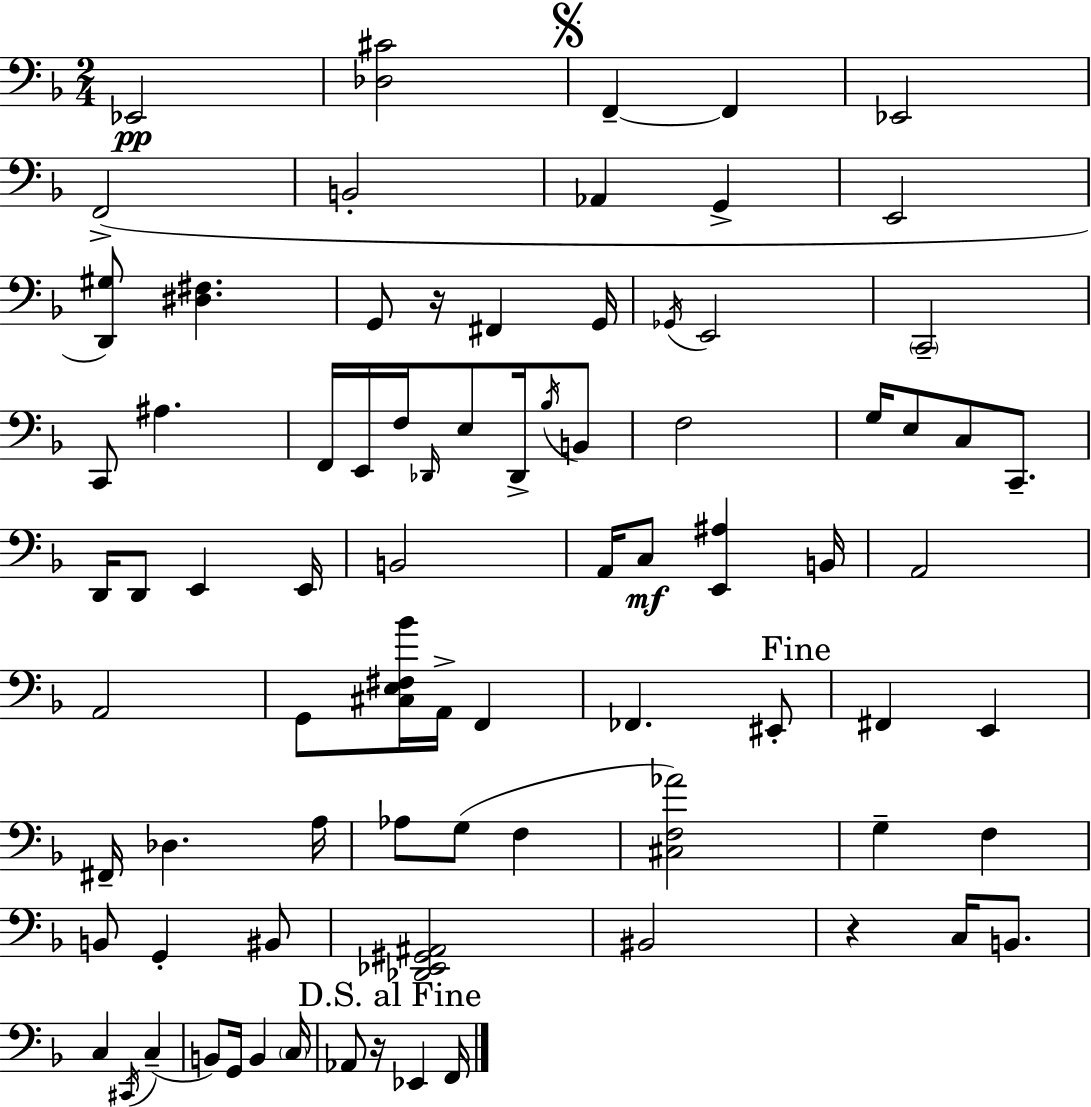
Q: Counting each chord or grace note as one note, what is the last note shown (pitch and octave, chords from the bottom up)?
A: F2